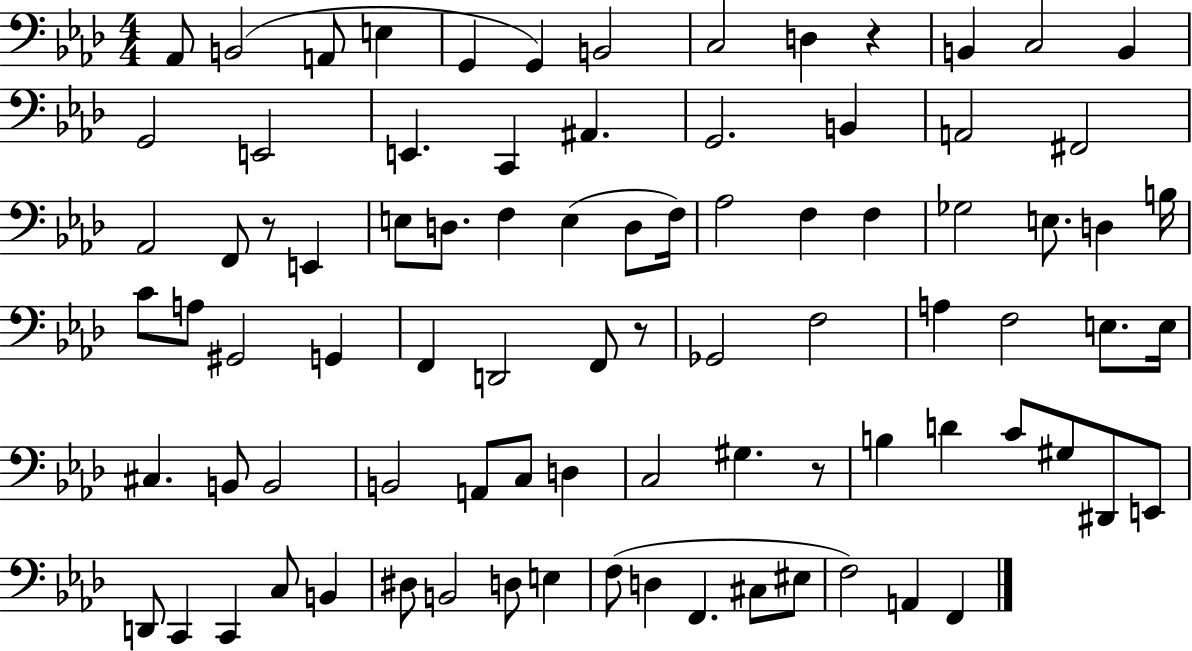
X:1
T:
M:4/4
L:1/8
K:Ab clef=bass
A,, (=B,,4 =A,, =E,2 | G,,2 G,,2) =B,,4 | C,4 =D,2 z2 | =B,,2 C,4 =B,,2 |
G,,4 =E,,4 | =E,,3 C,,2 ^A,,3 | G,,6 =B,,2 | =A,,4 ^F,,4 |
A,,4 F,, z =E,,2 | =E, =D,3/2 F,2 (=E,2 =D, F,/2) | A,4 F,2 F,2 | _G,4 =E,3/2 =D,2 =B,/2 |
C =A, ^G,,4 =G,,2 | F,,2 =D,,4 F,, z | _G,,4 F,4 | =A,2 F,4 =E,3/2 =E,/2 |
^C,3 =B,, =B,,4 | =B,,4 =A,, C, =D,2 | C,4 ^G,3 z | =B,2 =D2 C ^G, ^D,, =E,, |
=D,, C,,2 C,,2 C, =B,,2 | ^D, =B,,4 =D, =E,2 | (F, =D,2 F,,3 ^C, ^E, | F,4) =A,,2 F,,2 |]